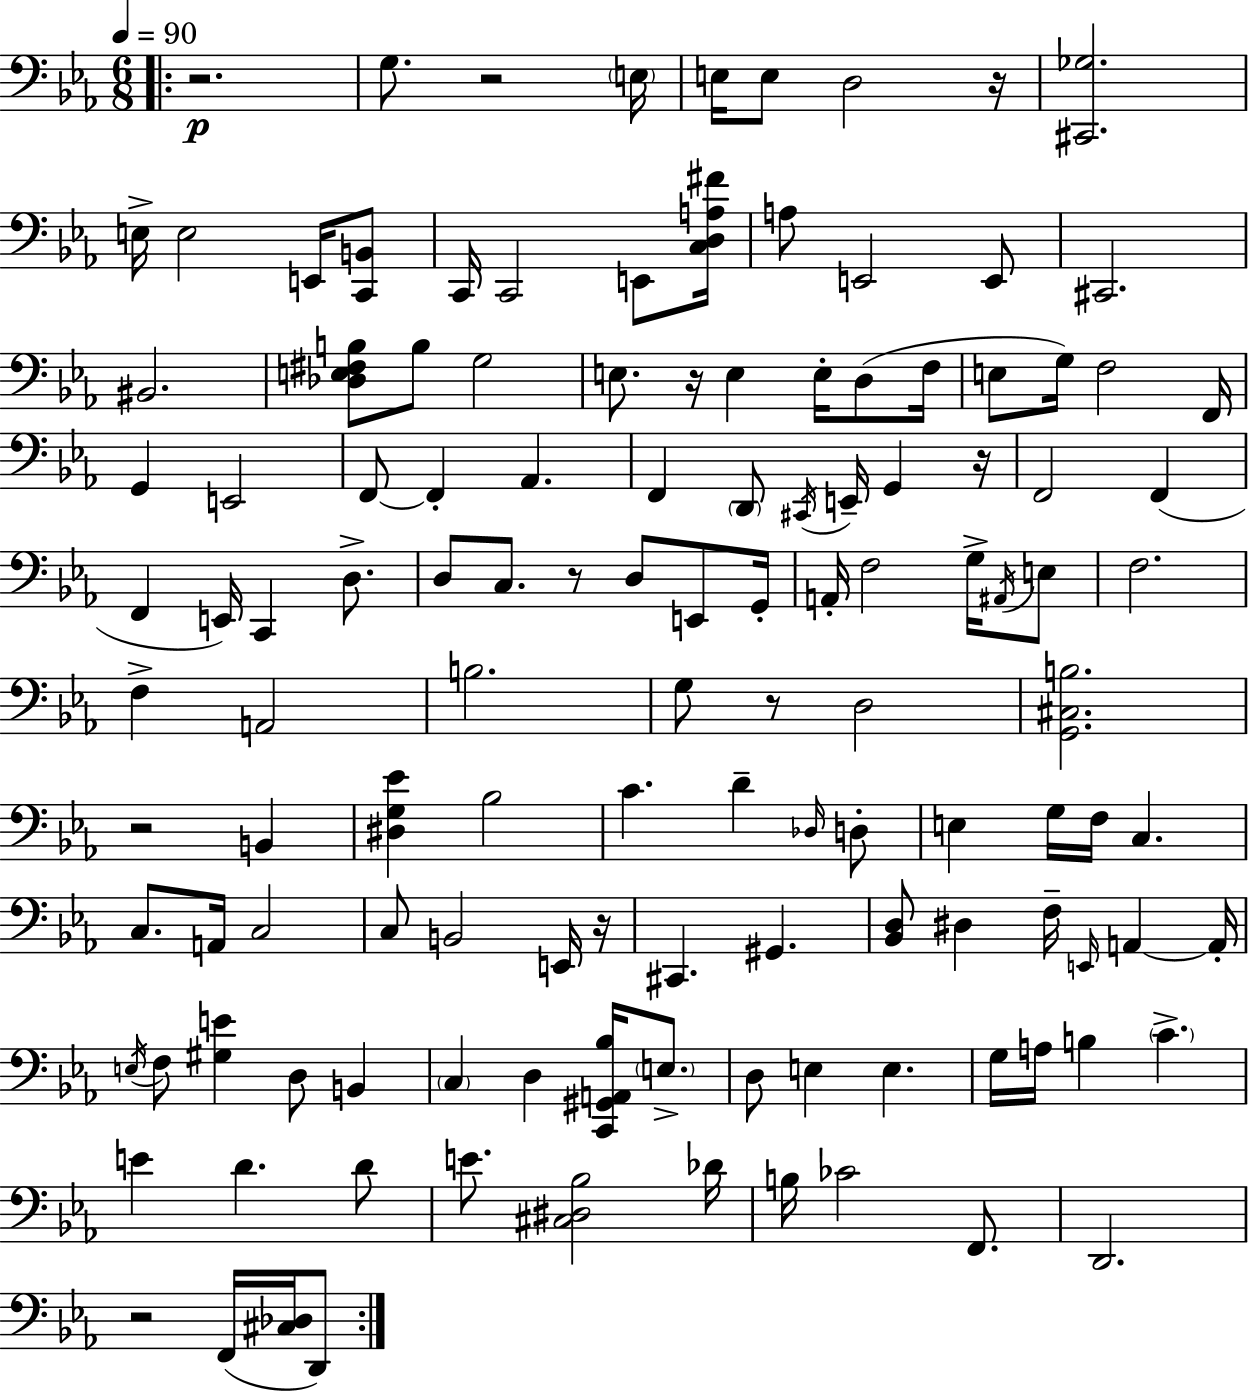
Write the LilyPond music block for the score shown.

{
  \clef bass
  \numericTimeSignature
  \time 6/8
  \key ees \major
  \tempo 4 = 90
  \repeat volta 2 { \bar ".|:" r2.\p | g8. r2 \parenthesize e16 | e16 e8 d2 r16 | <cis, ges>2. | \break e16-> e2 e,16 <c, b,>8 | c,16 c,2 e,8 <c d a fis'>16 | a8 e,2 e,8 | cis,2. | \break bis,2. | <des e fis b>8 b8 g2 | e8. r16 e4 e16-. d8( f16 | e8 g16) f2 f,16 | \break g,4 e,2 | f,8~ f,4-. aes,4. | f,4 \parenthesize d,8 \acciaccatura { cis,16 } e,16-- g,4 r16 | f,2 f,4( | \break f,4 e,16) c,4 d8.-> | d8 c8. r8 d8 e,8 g,16-. | a,16-. f2 g16-> \acciaccatura { ais,16 } e8 | f2. | \break f4-> a,2 | b2. | g8 r8 d2 | <g, cis b>2. | \break r2 b,4 | <dis g ees'>4 bes2 | c'4. d'4-- \grace { des16 } d8-. | e4 g16 f16 c4. | \break c8. a,16 c2 | c8 b,2 e,16 r16 | cis,4. gis,4. | <bes, d>8 dis4 f16-- \grace { e,16 } a,4~ a,16-. | \break \acciaccatura { e16 } f8 <gis e'>4 d8 b,4 | \parenthesize c4 d4 <c, gis, a, bes>16 \parenthesize e8.-> | d8 e4 e4. | g16 a16 b4 \parenthesize c'4.-> | \break e'4 d'4. d'8 | e'8. <cis dis bes>2 des'16 | b16 ces'2 f,8. | d,2. | \break r2 f,16( <cis des>16 d,8) | }
}